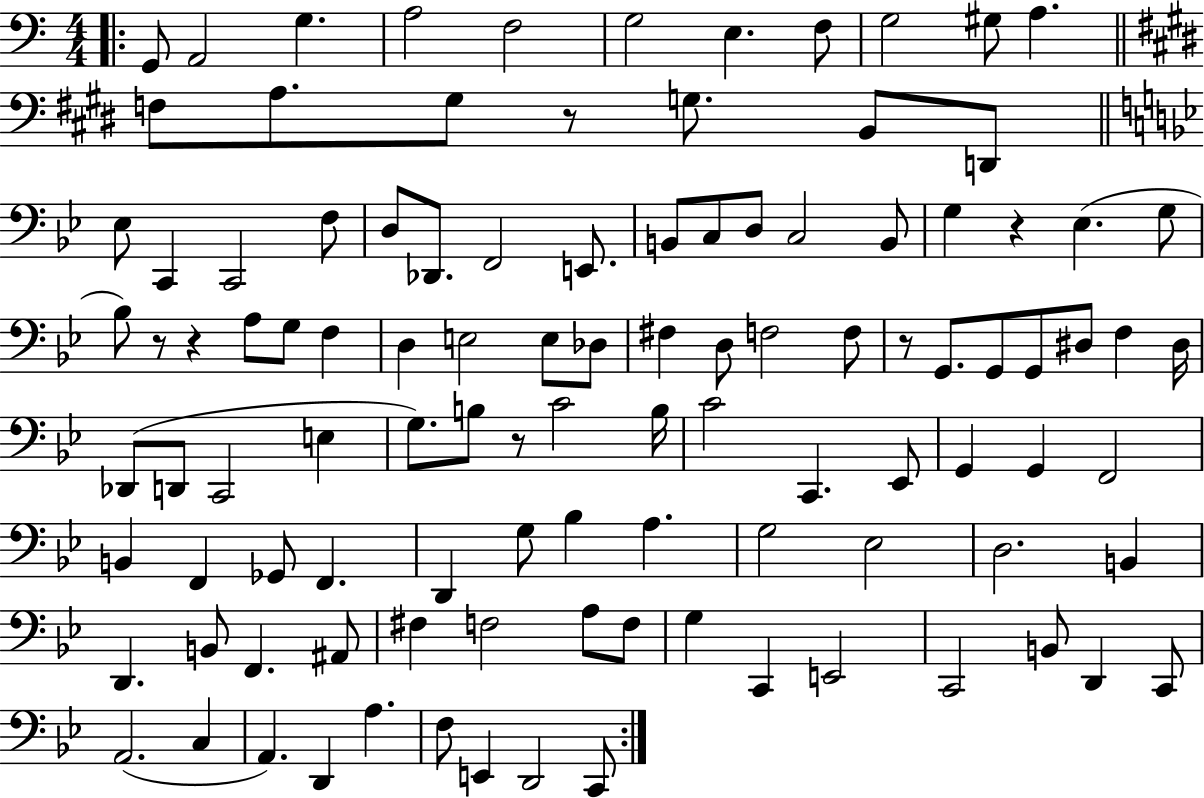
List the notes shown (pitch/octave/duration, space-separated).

G2/e A2/h G3/q. A3/h F3/h G3/h E3/q. F3/e G3/h G#3/e A3/q. F3/e A3/e. G#3/e R/e G3/e. B2/e D2/e Eb3/e C2/q C2/h F3/e D3/e Db2/e. F2/h E2/e. B2/e C3/e D3/e C3/h B2/e G3/q R/q Eb3/q. G3/e Bb3/e R/e R/q A3/e G3/e F3/q D3/q E3/h E3/e Db3/e F#3/q D3/e F3/h F3/e R/e G2/e. G2/e G2/e D#3/e F3/q D#3/s Db2/e D2/e C2/h E3/q G3/e. B3/e R/e C4/h B3/s C4/h C2/q. Eb2/e G2/q G2/q F2/h B2/q F2/q Gb2/e F2/q. D2/q G3/e Bb3/q A3/q. G3/h Eb3/h D3/h. B2/q D2/q. B2/e F2/q. A#2/e F#3/q F3/h A3/e F3/e G3/q C2/q E2/h C2/h B2/e D2/q C2/e A2/h. C3/q A2/q. D2/q A3/q. F3/e E2/q D2/h C2/e